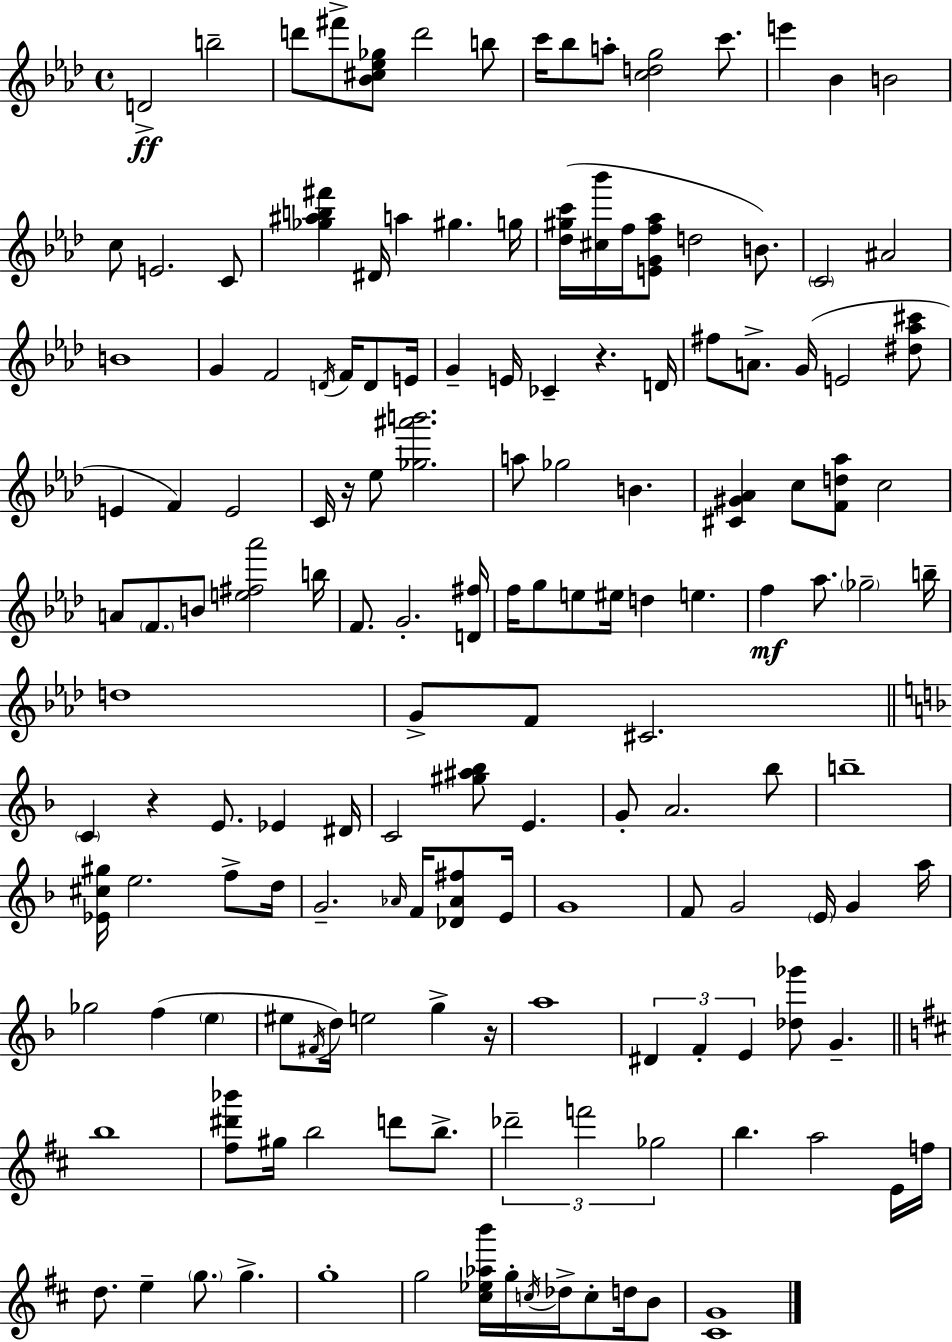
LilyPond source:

{
  \clef treble
  \time 4/4
  \defaultTimeSignature
  \key f \minor
  d'2->\ff b''2-- | d'''8 fis'''8-> <bes' cis'' ees'' ges''>8 d'''2 b''8 | c'''16 bes''8 a''8-. <c'' d'' g''>2 c'''8. | e'''4 bes'4 b'2 | \break c''8 e'2. c'8 | <ges'' ais'' b'' fis'''>4 dis'16 a''4 gis''4. g''16 | <des'' gis'' c'''>16( <cis'' bes'''>16 f''16 <e' g' f'' aes''>8 d''2 b'8.) | \parenthesize c'2 ais'2 | \break b'1 | g'4 f'2 \acciaccatura { d'16 } f'16 d'8 e'16 | g'4-- e'16 ces'4-- r4. d'16 | fis''8 a'8.-> g'16( e'2 <dis'' aes'' cis'''>8 | \break e'4 f'4) e'2 | c'16 r16 ees''8 <ges'' ais''' b'''>2. | a''8 ges''2 b'4. | <cis' gis' aes'>4 c''8 <f' d'' aes''>8 c''2 | \break a'8 \parenthesize f'8. b'8 <e'' fis'' aes'''>2 b''16 | f'8. g'2.-. <d' fis''>16 | f''16 g''8 e''8 eis''16 d''4 e''4. | f''4\mf aes''8. \parenthesize ges''2-- b''16-- | \break d''1 | g'8-> f'8 cis'2. | \bar "||" \break \key d \minor \parenthesize c'4 r4 e'8. ees'4 dis'16 | c'2 <gis'' ais'' bes''>8 e'4. | g'8-. a'2. bes''8 | b''1-- | \break <ees' cis'' gis''>16 e''2. f''8-> d''16 | g'2.-- \grace { aes'16 } f'16 <des' aes' fis''>8 e'16 | g'1 | f'8 g'2 \parenthesize e'16 g'4 a''16 | \break ges''2 f''4( \parenthesize e''4 | eis''8 \acciaccatura { fis'16 }) d''16 e''2 g''4-> r16 | a''1 | \tuplet 3/2 { dis'4 f'4-. e'4 } <des'' ges'''>8 g'4.-- | \break \bar "||" \break \key b \minor b''1 | <fis'' dis''' bes'''>8 gis''16 b''2 d'''8 b''8.-> | \tuplet 3/2 { des'''2-- f'''2 ges''2 } | b''4. a''2 e'16 f''16 | \break d''8. e''4-- \parenthesize g''8. g''4.-> | g''1-. | g''2 <cis'' ees'' aes'' b'''>16 g''16-. \acciaccatura { c''16 } des''16-> c''8-. d''16 b'8 | <cis' g'>1 | \break \bar "|."
}